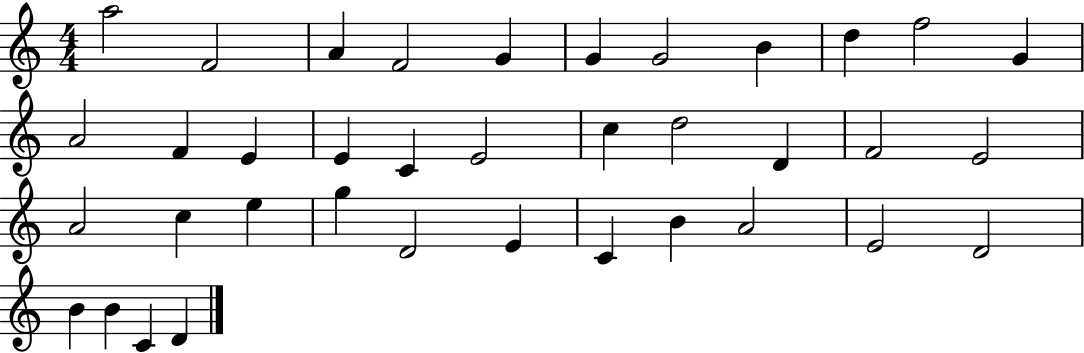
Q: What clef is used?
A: treble